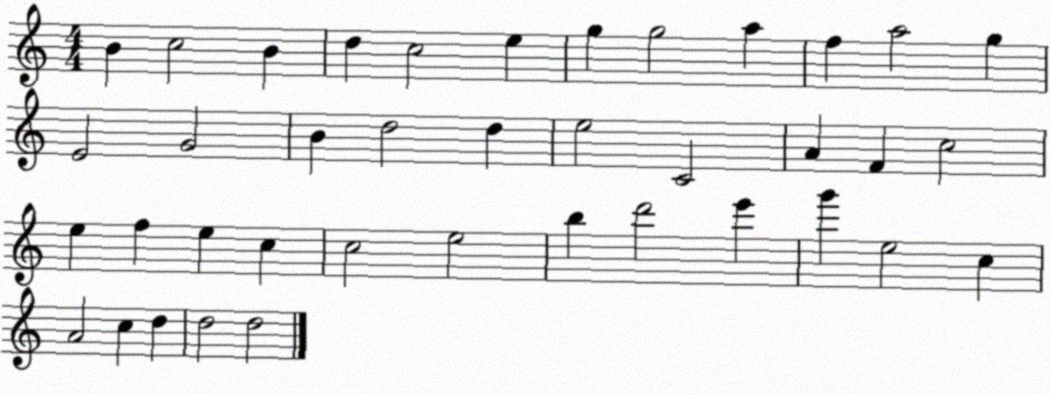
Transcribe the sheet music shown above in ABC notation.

X:1
T:
M:4/4
L:1/8
K:C
B2 c4 B2 | d2 c4 e2 | g2 g4 a2 | f2 a4 g2 |
E4 G4 | B2 d4 d2 | e4 C4 | A2 F2 c4 |
e2 f2 e2 c2 | c4 e4 | b2 d'4 e'2 | g'2 e4 c2 |
A4 c2 d2 | d4 d4 |]